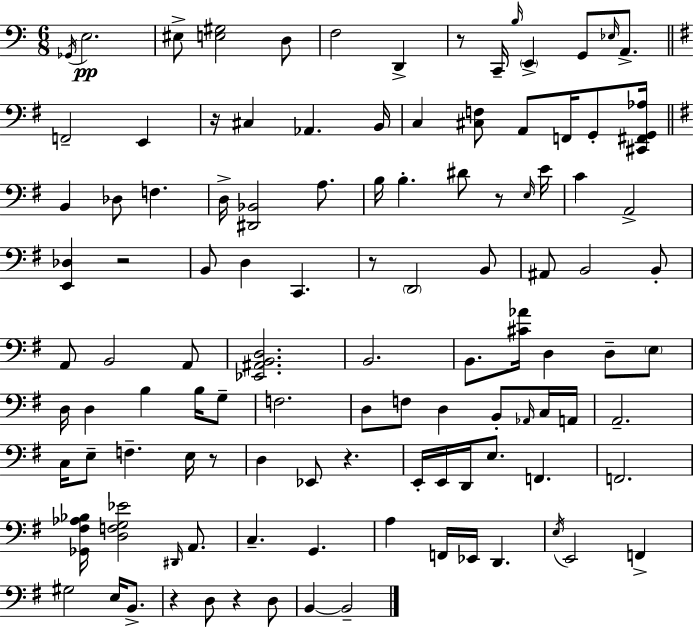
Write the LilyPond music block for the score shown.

{
  \clef bass
  \numericTimeSignature
  \time 6/8
  \key c \major
  \acciaccatura { ges,16 }\pp e2. | eis8-> <e gis>2 d8 | f2 d,4-> | r8 c,16-- \grace { b16 } \parenthesize e,4-> g,8 \grace { ees16 } a,8.-> | \break \bar "||" \break \key g \major f,2-- e,4 | r16 cis4 aes,4. b,16 | c4 <cis f>8 a,8 f,16 g,8-. <cis, fis, g, aes>16 | \bar "||" \break \key g \major b,4 des8 f4. | d16-> <dis, bes,>2 a8. | b16 b4.-. dis'8 r8 \grace { e16 } e'16 | c'4 a,2-> | \break <e, des>4 r2 | b,8 d4 c,4. | r8 \parenthesize d,2 b,8 | ais,8 b,2 b,8-. | \break a,8 b,2 a,8 | <ees, ais, b, d>2. | b,2. | b,8. <cis' aes'>16 d4 d8-- \parenthesize e8 | \break d16 d4 b4 b16 g8-- | f2. | d8 f8 d4 b,8-. \grace { aes,16 } c16 a,16 | a,2.-- | \break c16 e8-- f4.-- e16 r8 | d4 ees,8 r4. | e,16-. e,16 d,16 e8. f,4. | f,2. | \break <ges, fis aes bes>16 <d f g ees'>2 \grace { dis,16 } a,8. | c4.-- g,4. | a4 f,16 ees,16 d,4. | \acciaccatura { e16 } e,2 f,4-> | \break gis2 e16 b,8.-> | r4 d8 r4 d8 | b,4~ b,2-- | \bar "|."
}